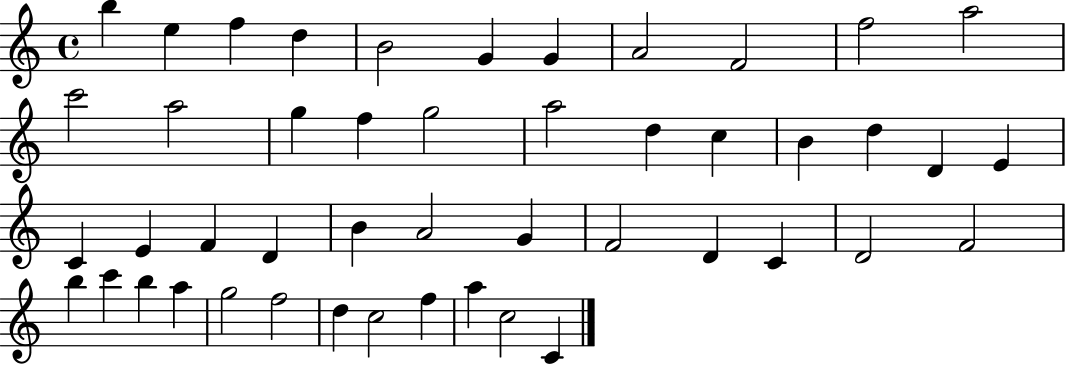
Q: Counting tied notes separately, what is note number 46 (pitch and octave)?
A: C5